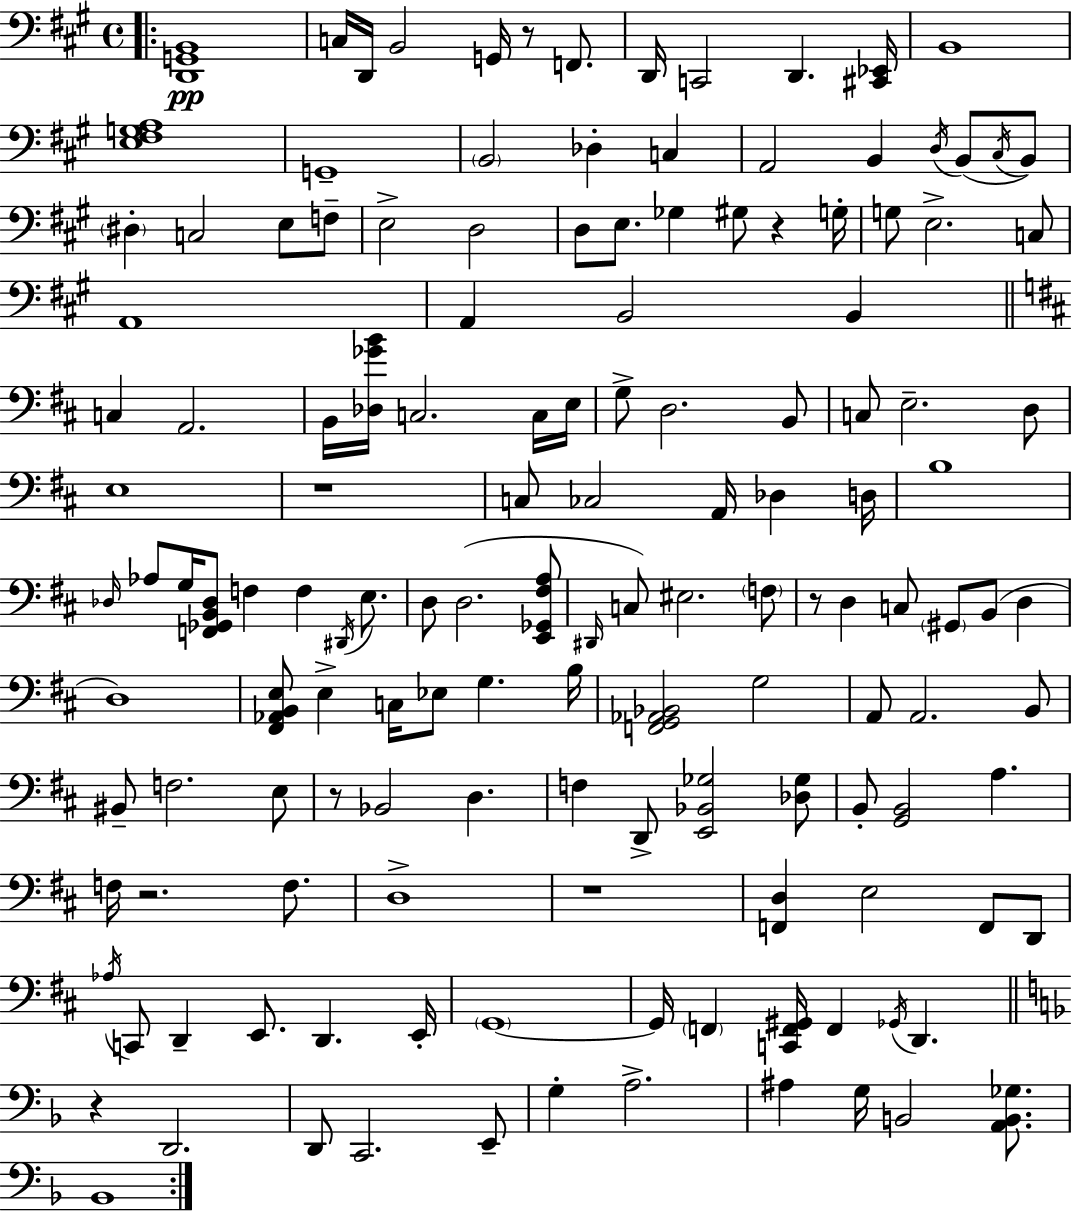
X:1
T:
M:C
L:1/8
K:A clef=bass
|: !pp![D,,=G,,B,,]8 | =C,/2 D,,/2 B,,4 =G,,/2 z =F,,3/2 | D,,/2 =C,,4 D,,3 [^C,,_E,,]/2 | B,,8 |
[E,F,=G,A,]8 | !tenuto!=G,,8 | B,,4 ._D,2 =C,2 | A,,4 B,,2 {/D,/2} (B,, {/C,/2} B,,) |
.^D,2 =C,4 E, !tenuto!=F, | !accent!E,4 D,4 | D, E,3/2 _G,2 ^G, z2 .=G,/2 | =G, !accent!E,6 =C, |
A,,8 | A,,2 B,,4 B,,2 ||
K:D clef=bass
=C,2 A,,6 | B,,/2 [_D,_GB]/2 =C,6 =C,/2 E,/2 | !accent!G, D,6 B,, | =C, !tenuto!E,6 D, |
E,8 | z8 | =C, _C,4 A,,/2 _D,2 =D,/2 | B,8 |
{_D,/2} _A, G,/2 [=F,,_G,,B,,_D,] =F,2 =F,2 {/^D,,/2} E,3/2 | D, (D,6 [E,,_G,,F,A,] | {^D,,/2} =C,) ^E,6 =F, | z D,2 =C, ^G,, (B,, D,2 |
D,8) | [F,,_A,,B,,E,] !accent!E,2 =C,/2 _E, G,3 B,/2 | [=F,,G,,_A,,_B,,]4 G,4 | A,, A,,6 B,, |
!tenuto!^B,, =F,6 E, | z _B,,4 D,3 | =F,2 !accent!D,, [E,,_B,,_G,]4 [_D,_G,] | .B,, [G,,B,,]4 A,3 |
=F,/2 z6 =F,3/2 | !accent!D,8 | z8 | [=F,,D,]2 E,4 =F,, D,, |
{/_A,/2} =C,, !tenuto!D,,2 E,,3/2 D,,3 .E,,/2 | G,,8- | G,,/2 =F,,2 [=C,,=F,,^G,,]/2 =F,,2 {/_G,,/2} D,,3 ||
K:F clef=bass
z2 D,,6 | D,, C,,6 !tenuto!E,, | .G,2 !accent!A,6 | ^A,2 G,/2 =B,,4 [=A,,=B,,_G,]3/2 |
B,,8 :|